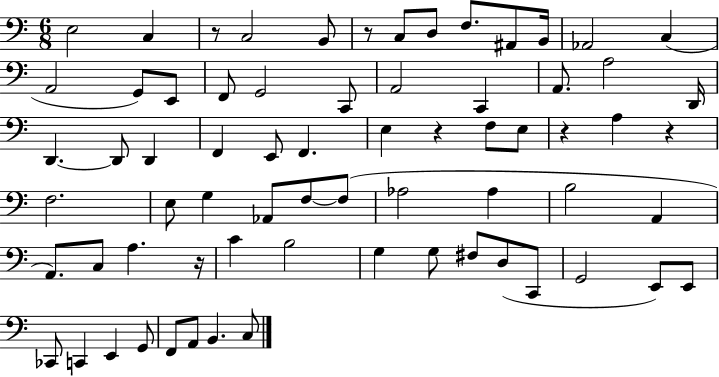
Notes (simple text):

E3/h C3/q R/e C3/h B2/e R/e C3/e D3/e F3/e. A#2/e B2/s Ab2/h C3/q A2/h G2/e E2/e F2/e G2/h C2/e A2/h C2/q A2/e. A3/h D2/s D2/q. D2/e D2/q F2/q E2/e F2/q. E3/q R/q F3/e E3/e R/q A3/q R/q F3/h. E3/e G3/q Ab2/e F3/e F3/e Ab3/h Ab3/q B3/h A2/q A2/e. C3/e A3/q. R/s C4/q B3/h G3/q G3/e F#3/e D3/e C2/e G2/h E2/e E2/e Cb2/e C2/q E2/q G2/e F2/e A2/e B2/q. C3/e